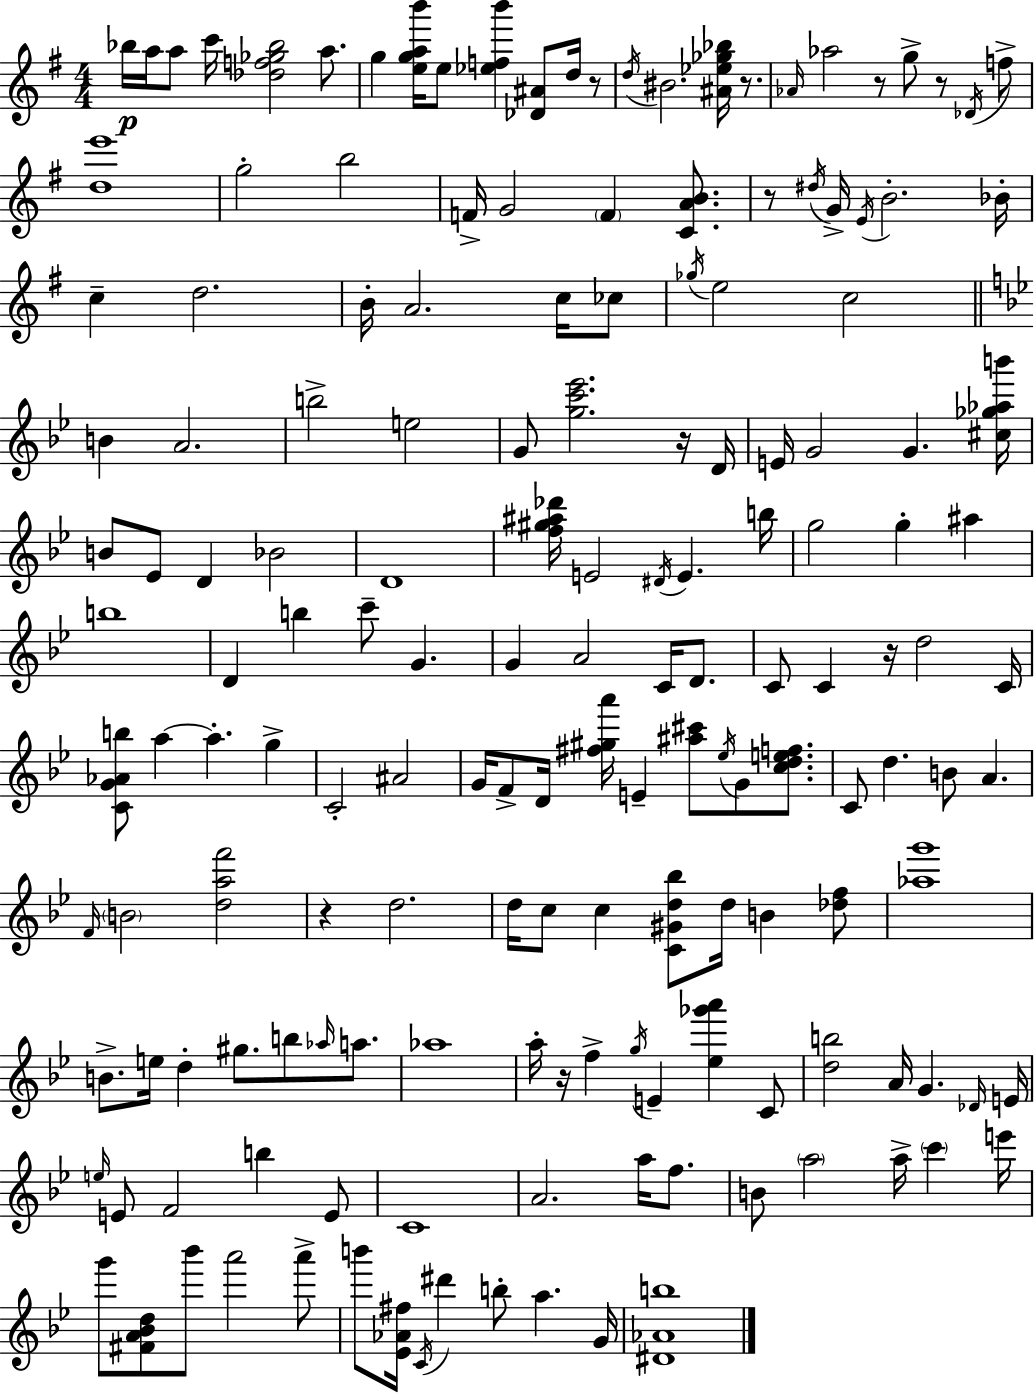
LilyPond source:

{
  \clef treble
  \numericTimeSignature
  \time 4/4
  \key g \major
  bes''16\p a''16 a''8 c'''16 <des'' f'' ges'' bes''>2 a''8. | g''4 <e'' g'' a'' b'''>16 e''8 <ees'' f'' b'''>4 <des' ais'>8 d''16 r8 | \acciaccatura { d''16 } bis'2. <ais' ees'' ges'' bes''>16 r8. | \grace { aes'16 } aes''2 r8 g''8-> r8 \acciaccatura { des'16 } f''8-> | \break <d'' e'''>1 | g''2-. b''2 | f'16-> g'2 \parenthesize f'4 <c' a' b'>8. | r8 \acciaccatura { dis''16 } g'16-> \acciaccatura { e'16 } b'2.-. bes'16-. | \break c''4-- d''2. | b'16-. a'2. c''16 ces''8 | \acciaccatura { ges''16 } e''2 c''2 | \bar "||" \break \key g \minor b'4 a'2. | b''2-> e''2 | g'8 <g'' c''' ees'''>2. r16 d'16 | e'16 g'2 g'4. <cis'' ges'' aes'' b'''>16 | \break b'8 ees'8 d'4 bes'2 | d'1 | <f'' gis'' ais'' des'''>16 e'2 \acciaccatura { dis'16 } e'4. b''16 | g''2 g''4-. ais''4 | \break b''1 | d'4 b''4 c'''8-- g'4. | g'4 a'2 c'16 d'8. | c'8 c'4 r16 d''2 c'16 | \break <c' g' aes' b''>8 a''4~ a''4.-. g''4-> | c'2-. ais'2 | g'16 f'8-> d'16 <fis'' gis'' a'''>16 e'4-- <ais'' cis'''>8 \acciaccatura { ees''16 } g'8 <c'' d'' e'' f''>8. | c'8 d''4. b'8 a'4. | \break \grace { f'16 } \parenthesize b'2 <d'' a'' f'''>2 | r4 d''2. | d''16 c''8 c''4 <c' gis' d'' bes''>8 d''16 b'4 <des'' f''>8 | <aes'' g'''>1 | \break b'8.-> e''16 d''4-. gis''8. b''8 \grace { aes''16 } a''8. | aes''1 | a''16-. r16 f''4-> \acciaccatura { g''16 } e'4-- <ees'' ges''' a'''>4 c'8 | <d'' b''>2 a'16 g'4. \grace { des'16 } e'16 | \break \grace { e''16 } e'8 f'2 b''4 e'8 | c'1 | a'2. a''16 f''8. | b'8 \parenthesize a''2 a''16-> \parenthesize c'''4 e'''16 | \break g'''8 <fis' a' bes' d''>8 bes'''8 a'''2 a'''8-> | b'''8 <ees' aes' fis''>16 \acciaccatura { c'16 } dis'''4 b''8-. a''4. g'16 | <dis' aes' b''>1 | \bar "|."
}